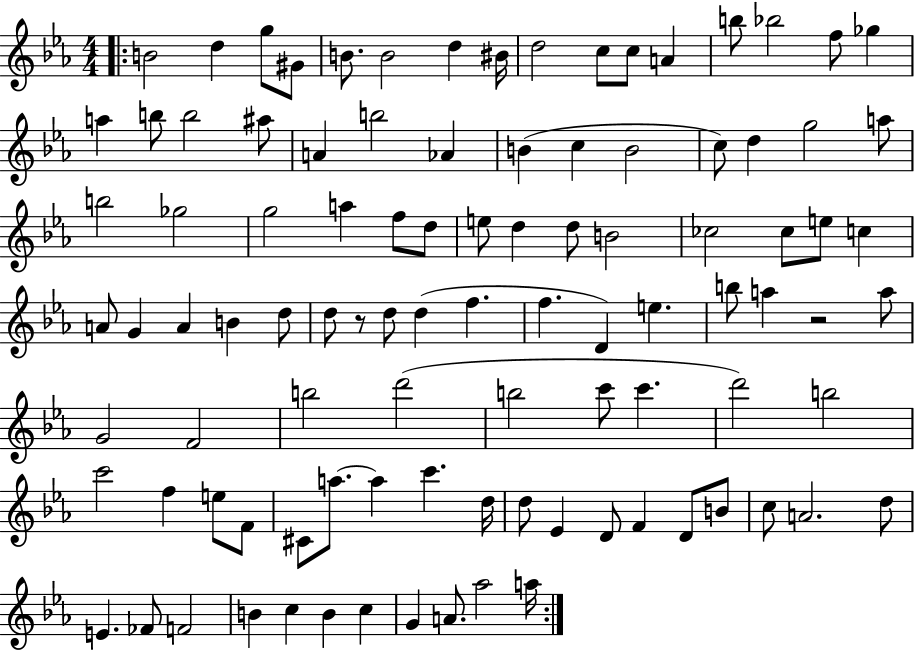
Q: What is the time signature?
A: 4/4